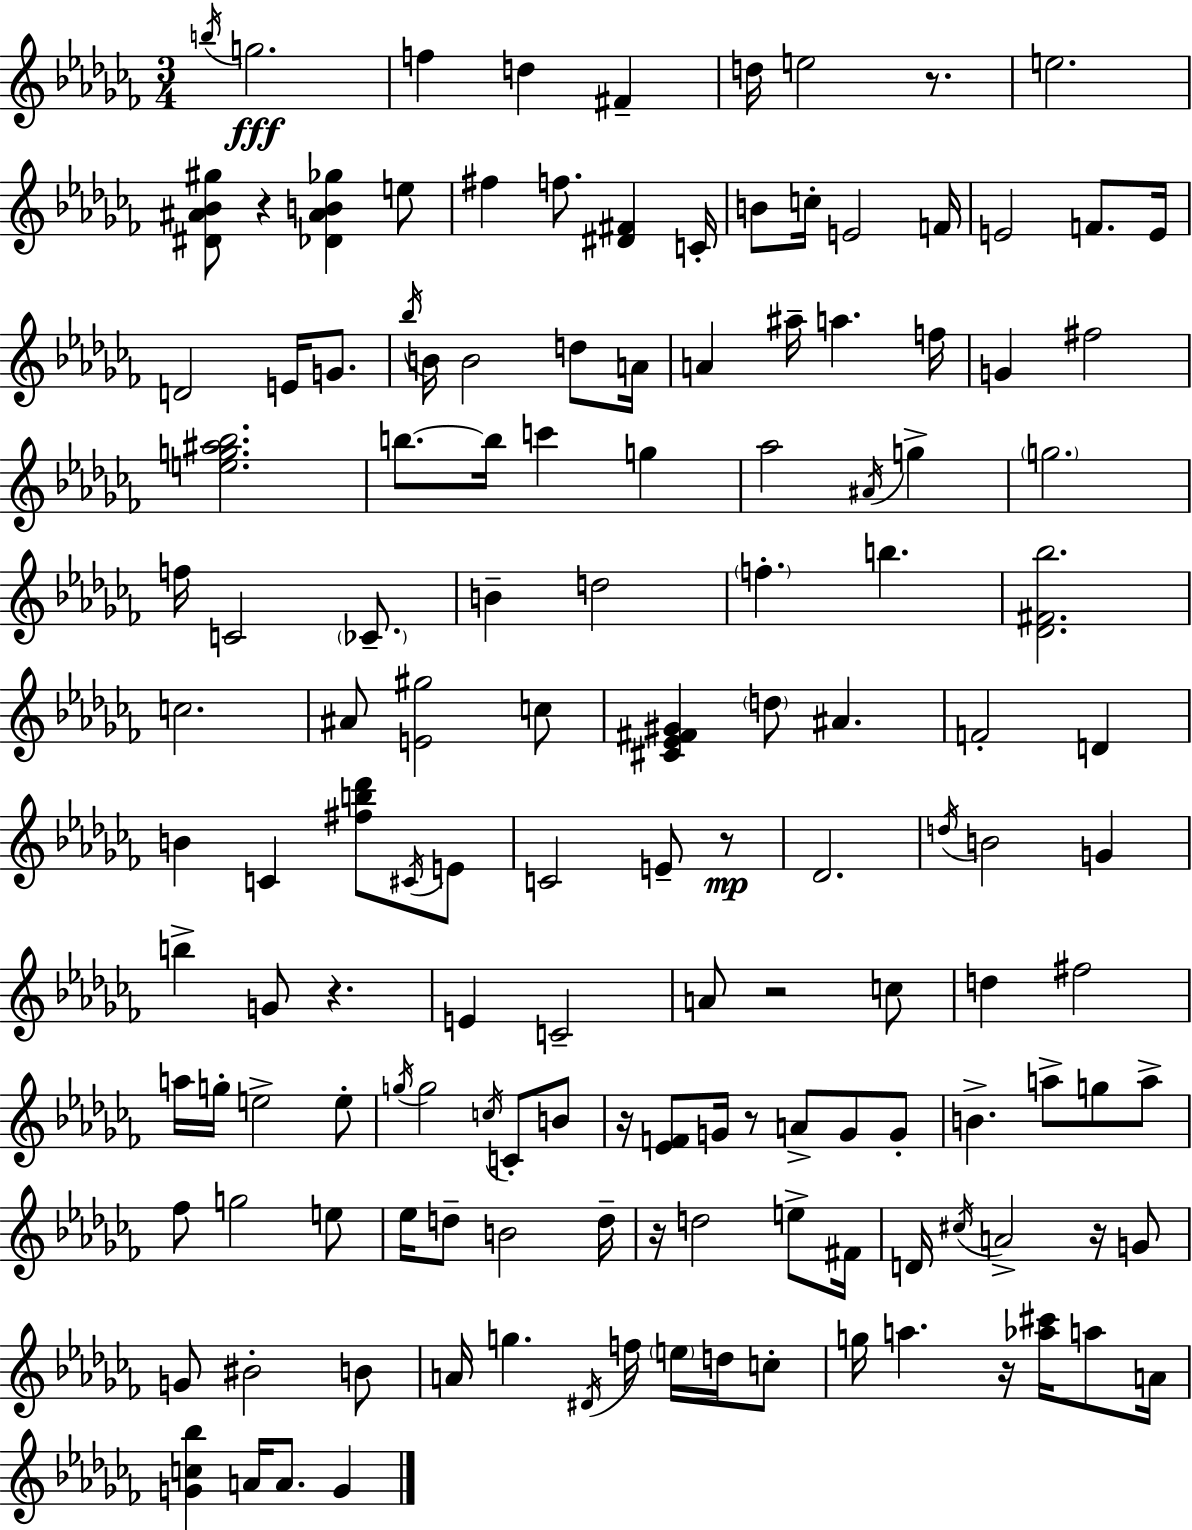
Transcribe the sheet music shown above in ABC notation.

X:1
T:
M:3/4
L:1/8
K:Abm
{/=b/2} !fff!=g6 | =f2 =d2 !tenuto!^F2 | =d/2 =e4 z3/2 | =e6 |
[^D^AB^g] z2 [_D^A=B_g]2 =e | ^f2 =f3/2 [^D^F]2 .=C/2 | =B .=c/2 =E4 =F/2 | =E4 =F3/2 =E/2 |
=D4 =E/2 =G3/2 | {/b/2} =B/2 =B4 =d =A/2 | =A2 !tenuto!^a/2 =a3 =f/2 | =G2 ^f4 |
[=e=g^ab]6 | =b3/2- =b/2 =c'2 =g2 | a4 {/^A/2} !accent!=g2 | =g6 |
=f/2 =C4 !tenuto!_C3/2 | !tenuto!=B2 =d4 | .=f3 =b3 | [D^Fb]6 |
=c6 | ^A [=E^g]4 =c | [^CE^F^G]2 =d ^A3 | .=F4 =D2 |
=B2 =C2 [^f=bd'] {/^C/2} =E | =C4 !tenuto!=E !mp!z | D6 | {/=d/2} =B4 =G2 |
!accent!=b2 =G z3 | =E2 !tenuto!=C4 | =A z4 =c | =d2 ^f4 |
=a/2 .=g/2 !accent!=e4 .=e | {/=g/2} =g4 {/=c/2} .=C =B | z/2 [E=F] =G/2 z !accent!=A =G .=G | !accent!=B3 !accent!=a =g !accent!=a |
f =g4 =e | e/2 !tenuto!=d =B4 !tenuto!=d/2 | z/2 =d4 !accent!=e ^F/2 | =D/2 {/^c/2} !accent!=A4 z/2 =G |
=G .^B4 =B | =A/2 =g3 {/^D/2} =f/2 =e/2 =d/2 .=c | =g/2 =a3 z/2 [_a^c']/2 =a =A/2 | [=G=cb]2 =A/2 =A3/2 =G2 |]